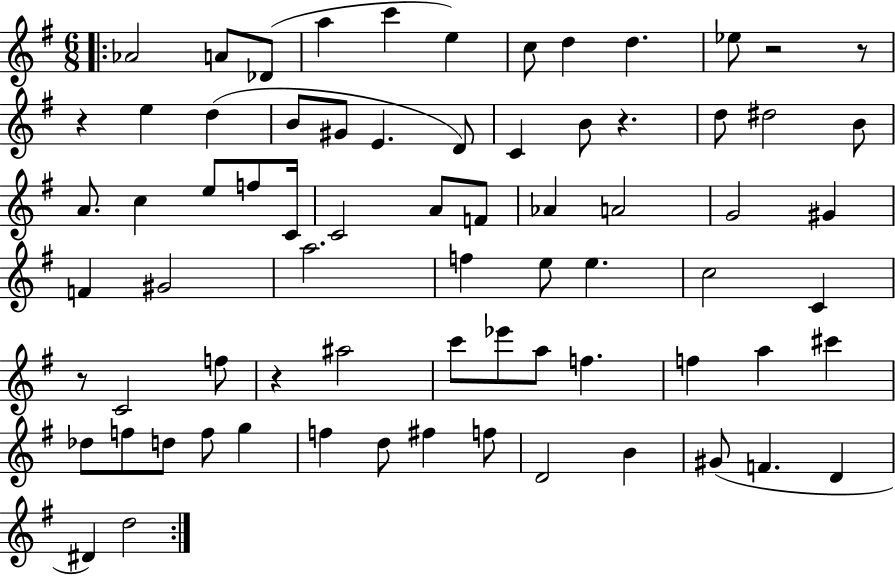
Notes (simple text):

Ab4/h A4/e Db4/e A5/q C6/q E5/q C5/e D5/q D5/q. Eb5/e R/h R/e R/q E5/q D5/q B4/e G#4/e E4/q. D4/e C4/q B4/e R/q. D5/e D#5/h B4/e A4/e. C5/q E5/e F5/e C4/s C4/h A4/e F4/e Ab4/q A4/h G4/h G#4/q F4/q G#4/h A5/h. F5/q E5/e E5/q. C5/h C4/q R/e C4/h F5/e R/q A#5/h C6/e Eb6/e A5/e F5/q. F5/q A5/q C#6/q Db5/e F5/e D5/e F5/e G5/q F5/q D5/e F#5/q F5/e D4/h B4/q G#4/e F4/q. D4/q D#4/q D5/h